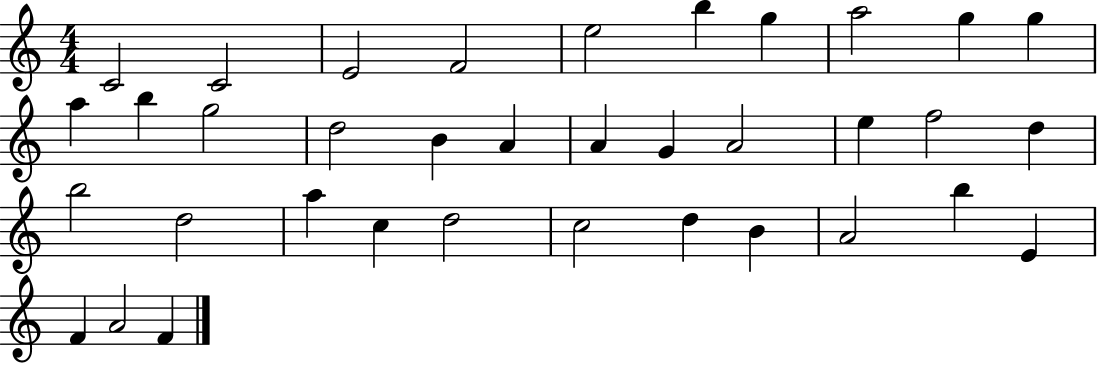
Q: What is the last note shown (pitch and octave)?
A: F4